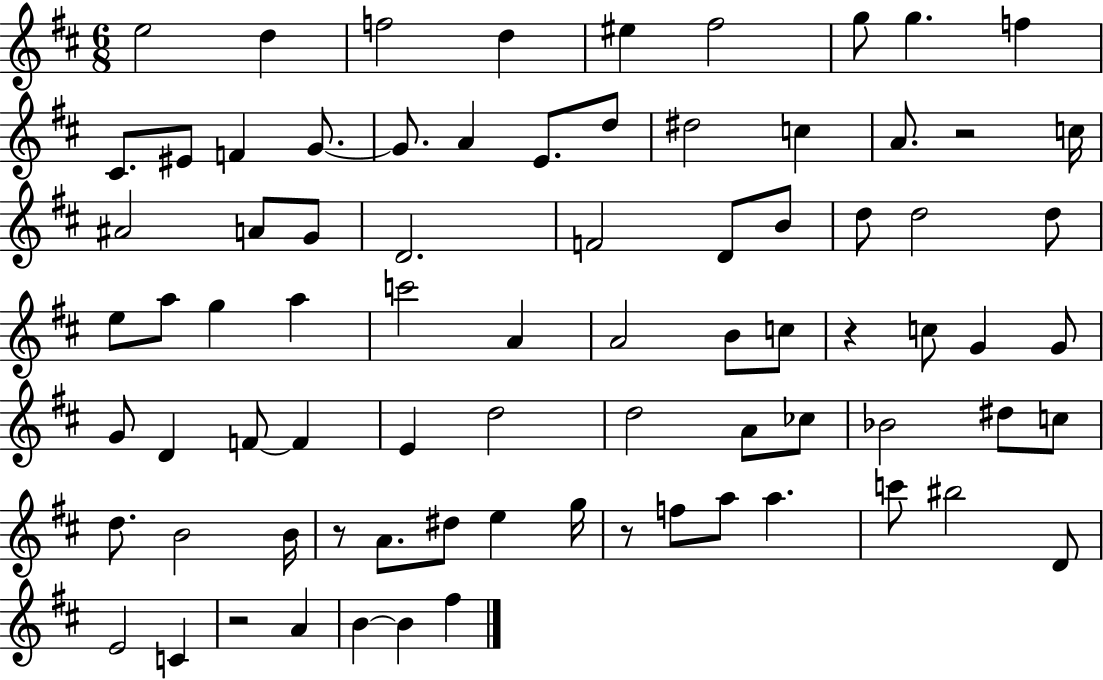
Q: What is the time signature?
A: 6/8